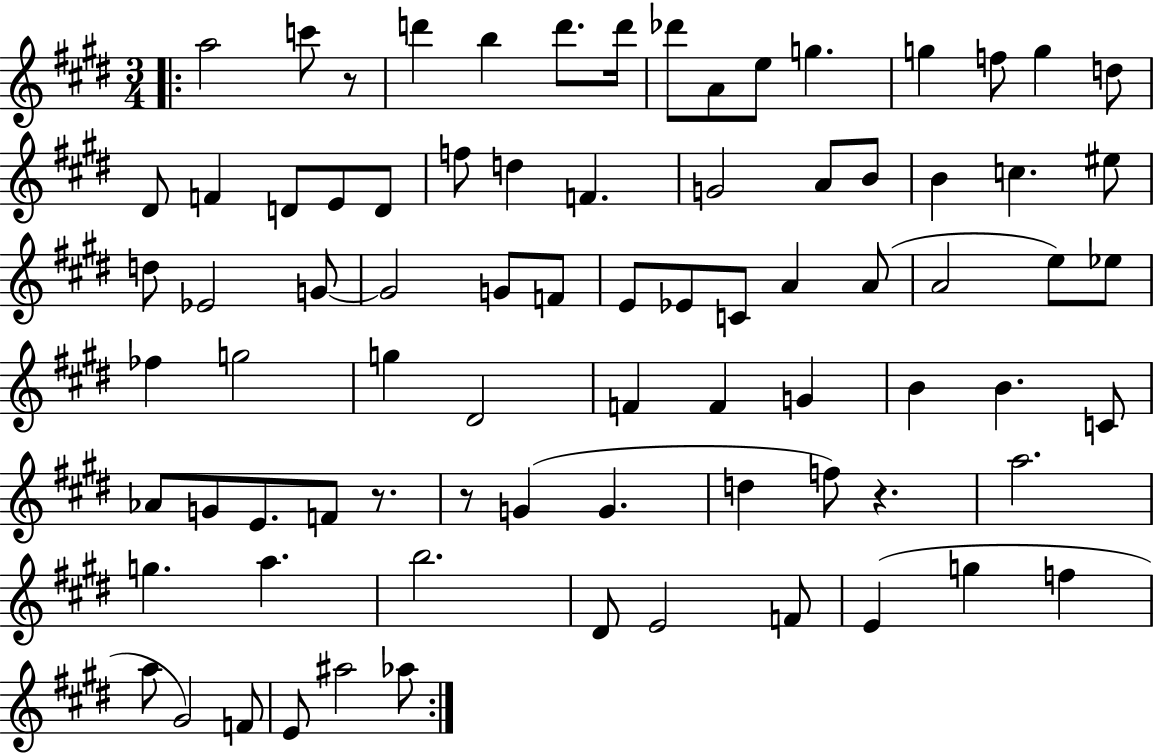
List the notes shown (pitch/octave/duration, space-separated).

A5/h C6/e R/e D6/q B5/q D6/e. D6/s Db6/e A4/e E5/e G5/q. G5/q F5/e G5/q D5/e D#4/e F4/q D4/e E4/e D4/e F5/e D5/q F4/q. G4/h A4/e B4/e B4/q C5/q. E#5/e D5/e Eb4/h G4/e G4/h G4/e F4/e E4/e Eb4/e C4/e A4/q A4/e A4/h E5/e Eb5/e Fb5/q G5/h G5/q D#4/h F4/q F4/q G4/q B4/q B4/q. C4/e Ab4/e G4/e E4/e. F4/e R/e. R/e G4/q G4/q. D5/q F5/e R/q. A5/h. G5/q. A5/q. B5/h. D#4/e E4/h F4/e E4/q G5/q F5/q A5/e G#4/h F4/e E4/e A#5/h Ab5/e